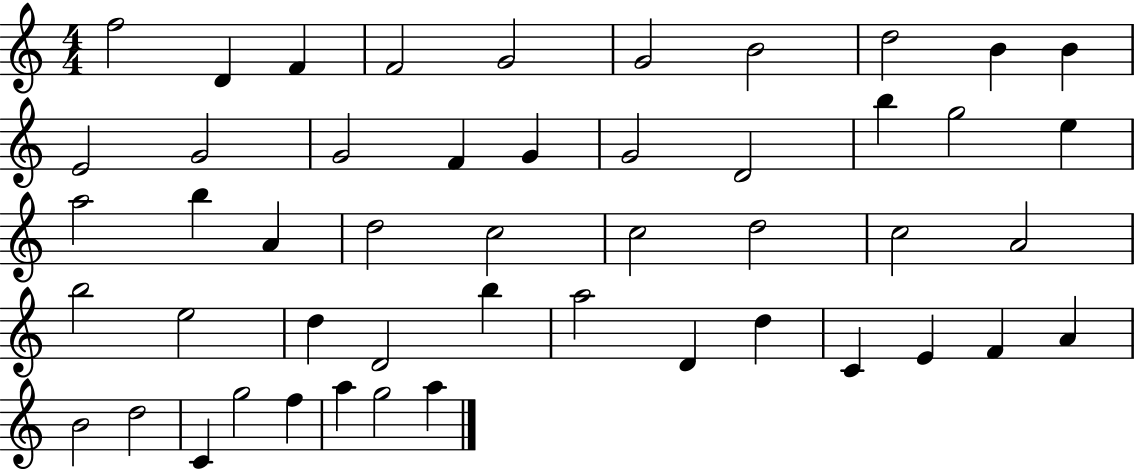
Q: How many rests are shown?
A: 0